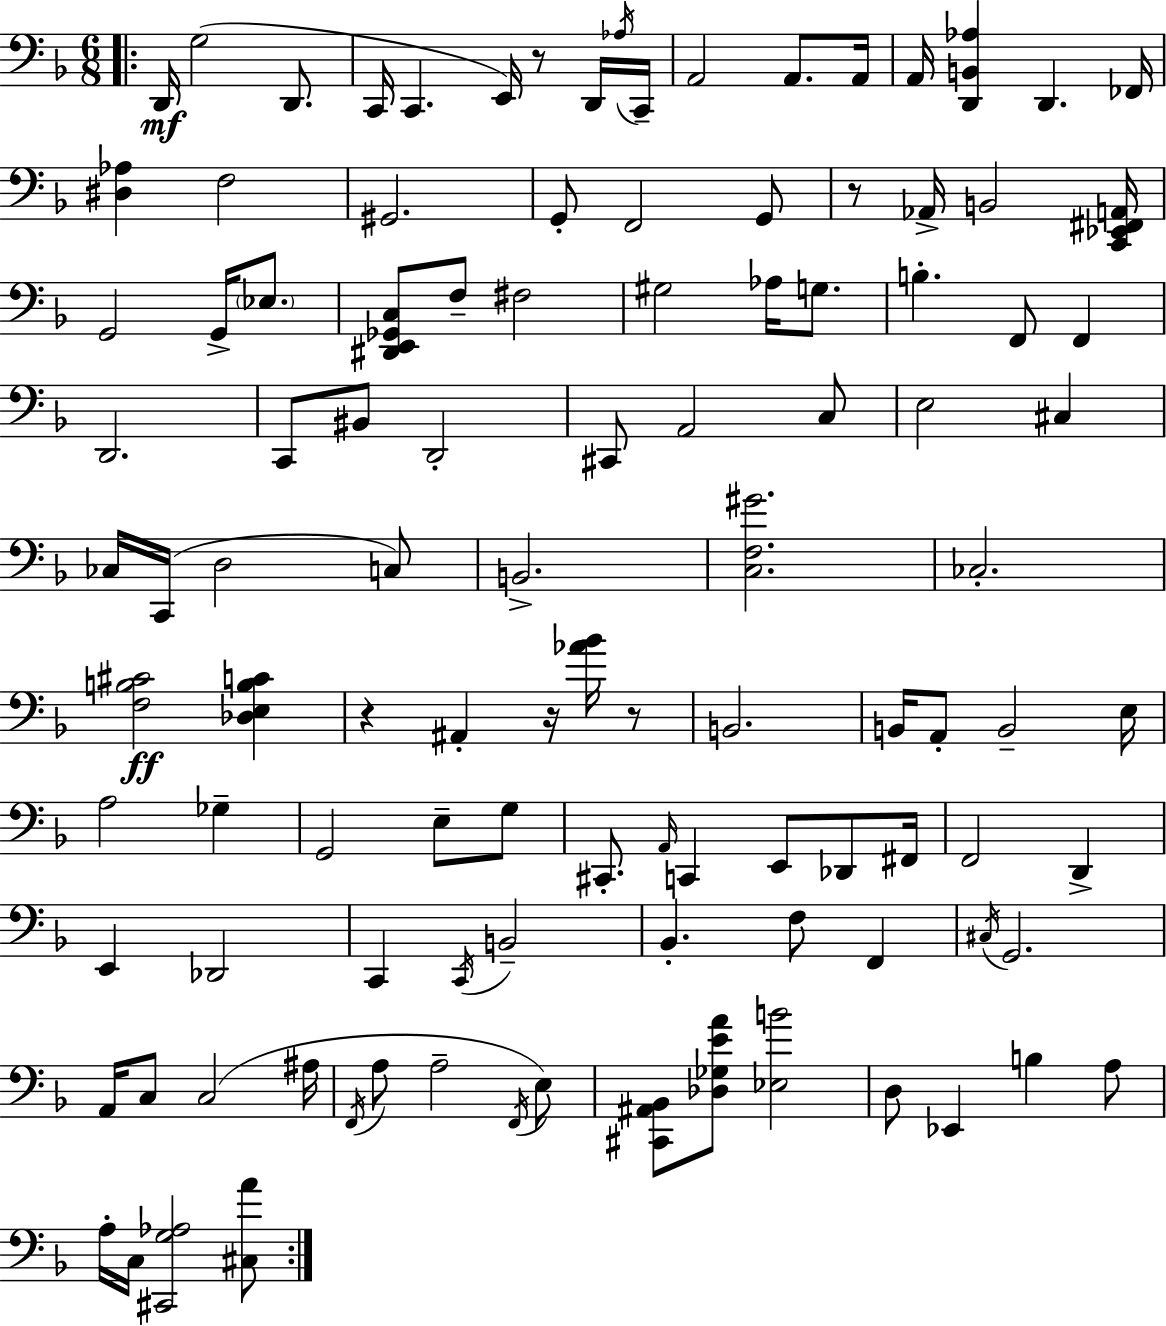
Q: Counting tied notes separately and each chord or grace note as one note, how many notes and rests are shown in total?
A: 110